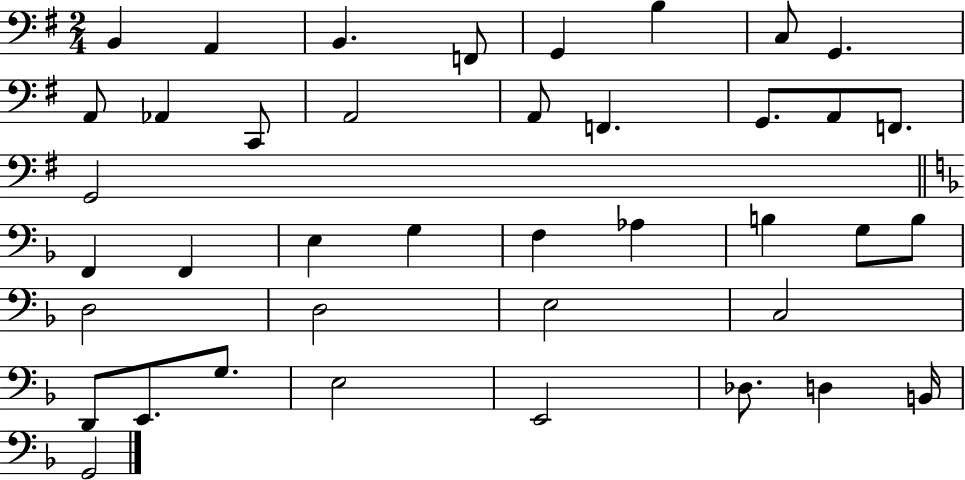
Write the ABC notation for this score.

X:1
T:
M:2/4
L:1/8
K:G clef=bass
B,,2 A,,2 | B,,3 =F,, | G,,2 B,2 | C, G,,3 |
A,, _A,,2 C,, | A,,4 | A,, =F,,3 | G,,3/2 A,, =F,,3/2 |
G,,4 ||
K:F clef=bass
F,,2 F,,2 | E,2 G,2 | F,2 _A,2 | =B,2 G, =B, |
D,4 | D,4 | E,4 | C,4 |
D,, E,,3/2 G,3/2 | E,4 | E,,4 | _D,3/2 =D,2 =B,,/2 |
G,,4 |]